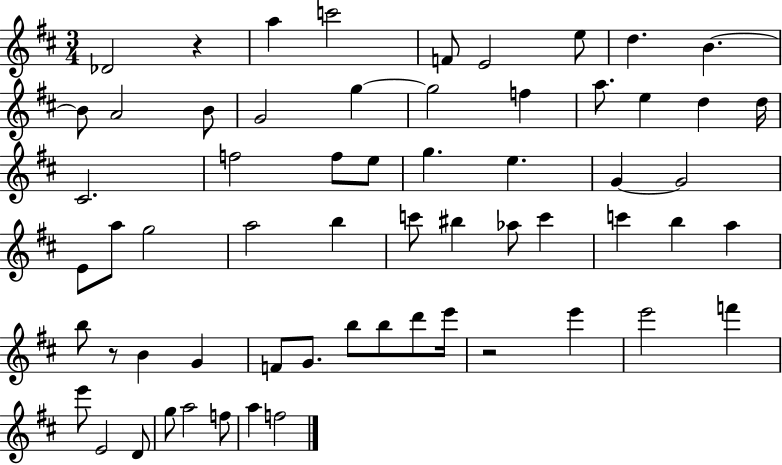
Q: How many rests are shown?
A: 3